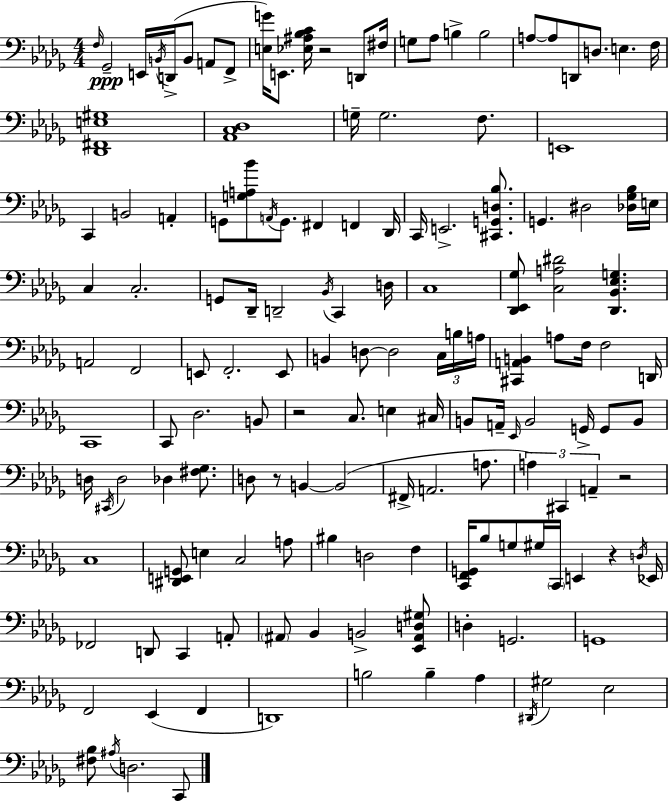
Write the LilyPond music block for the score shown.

{
  \clef bass
  \numericTimeSignature
  \time 4/4
  \key bes \minor
  \grace { f16 }\ppp ges,2-- e,16 \acciaccatura { b,16 } d,16->( b,8 a,8 f,8-> | <e g'>16) e,8. <ees ais bes c'>16 r2 d,8 fis16 | g8 aes8 b4-> b2 | a8~ a8 d,8 d8. e4. f16 | \break <des, fis, e gis>1 | <aes, c des>1 | g16-- g2. f8. | e,1 | \break c,4 b,2 a,4-. | g,8 <g a bes'>8 \acciaccatura { a,16 } g,8. fis,4 f,4 des,16 | c,16 e,2.-> <cis, g, d bes>8. | g,4. dis2 <des ges bes>16 e16 | \break c4 c2.-. | g,8 des,16-- d,2-- \acciaccatura { bes,16 } c,4 d16 | c1 | <des, ees, ges>8 <c a dis'>2 <des, bes, ees g>4. | \break a,2 f,2 | e,8 f,2.-. e,8 | b,4 d8~ d2 \tuplet 3/2 { c16 b16 a16 } | <cis, a, b,>4 a8 f16 f2 d,16 | \break c,1 | c,8 des2. b,8 | r2 c8. e4 cis16 | b,8 a,16-- \grace { ees,16 } b,2 g,16-> g,8 b,8 | \break d16 \acciaccatura { cis,16 } d2 des4 <fis ges>8. | d8 r8 b,4~ b,2( | fis,16-> a,2. a8. | \tuplet 3/2 { a4) cis,4 a,4-- } r2 | \break c1 | <dis, e, g,>8 e4 c2 a8 | bis4 d2 f4 | <c, f, g,>16 bes8 g8 gis16 \parenthesize c,16 e,4 r4 \acciaccatura { d16 } ees,16 | \break fes,2 d,8 c,4 a,8-. | \parenthesize ais,8 bes,4 b,2-> <ees, ais, d gis>8 | d4-. g,2. | g,1 | \break f,2 ees,4( f,4 | d,1) | b2 b4-- aes4 | \acciaccatura { dis,16 } gis2 ees2 | \break <fis bes>8 \acciaccatura { ais16 } d2. c,8 | \bar "|."
}